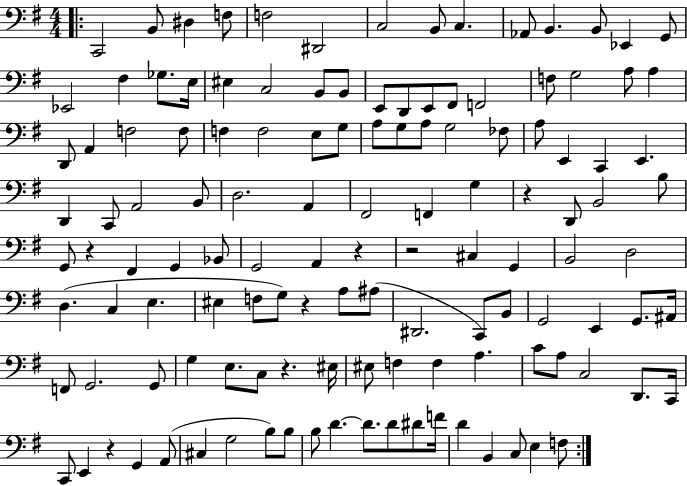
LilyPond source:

{
  \clef bass
  \numericTimeSignature
  \time 4/4
  \key g \major
  \repeat volta 2 { \bar ".|:" c,2 b,8 dis4 f8 | f2 dis,2 | c2 b,8 c4. | aes,8 b,4. b,8 ees,4 g,8 | \break ees,2 fis4 ges8. e16 | eis4 c2 b,8 b,8 | e,8 d,8 e,8 fis,8 f,2 | f8 g2 a8 a4 | \break d,8 a,4 f2 f8 | f4 f2 e8 g8 | a8 g8 a8 g2 fes8 | a8 e,4 c,4 e,4. | \break d,4 c,8 a,2 b,8 | d2. a,4 | fis,2 f,4 g4 | r4 d,8 b,2 b8 | \break g,8 r4 fis,4 g,4 bes,8 | g,2 a,4 r4 | r2 cis4 g,4 | b,2 d2 | \break d4.( c4 e4. | eis4 f8 g8) r4 a8 ais8( | dis,2. c,8) b,8 | g,2 e,4 g,8. ais,16 | \break f,8 g,2. g,8 | g4 e8. c8 r4. eis16 | eis8 f4 f4 a4. | c'8 a8 c2 d,8. c,16 | \break c,8 e,4 r4 g,4 a,8( | cis4 g2 b8) b8 | b8 d'4.~ d'8. d'8 dis'8 f'16 | d'4 b,4 c8 e4 f8 | \break }
}